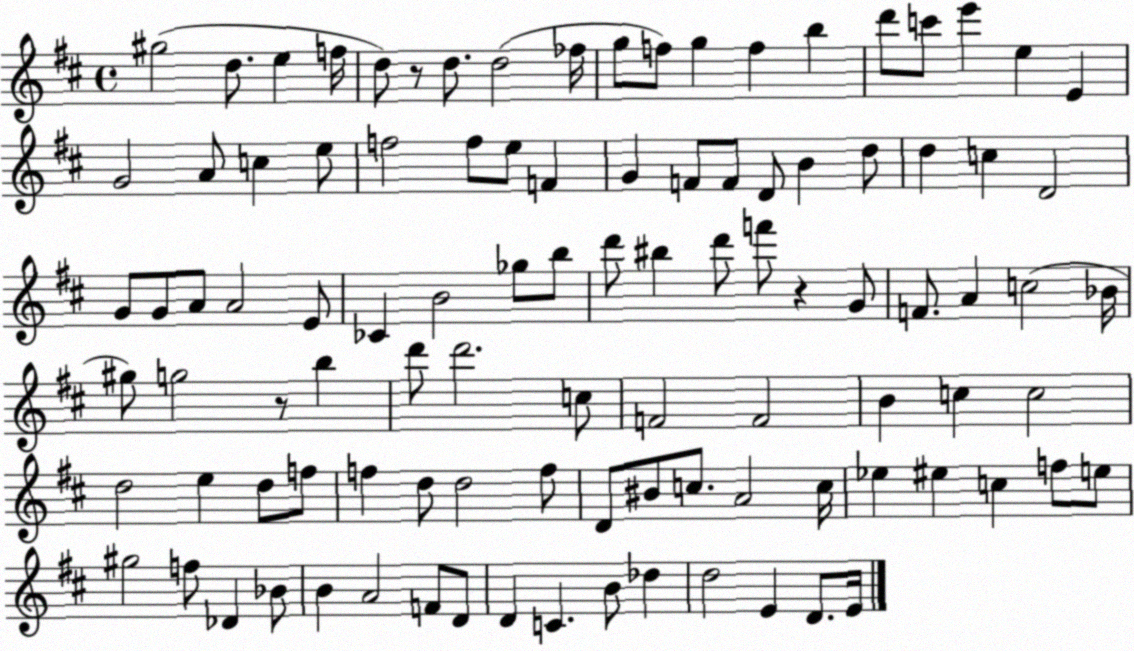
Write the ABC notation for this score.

X:1
T:
M:C
L:1/8
K:D
(^g4 d3/2 e2 =f/2 | d) z d3/2 (d4 _f/2 | g =f) g2 =f2 b2 | d' =c' e'2 e2 E2 |
G4 A =c2 e | =f4 =f e =F2 | G2 =F =F D B2 d | d2 =c2 D4 |
G G A A4 E | _C2 B4 _g b | d' ^b2 d' =f' z2 G | =F3/2 A2 (=c4 _B/2 |
^g) =g4 z b2 | d' d'6 =c | =F4 =F4 | B2 =c2 =c4 |
d4 e2 d =f | =f2 d d4 =f | D ^B =c3/2 A4 =c/2 | _e2 ^e2 =c2 =f =e |
^g4 =f _D2 _B | B2 A4 =F D | D2 =C3 B _d2 | d4 E2 D3/2 E/2 |]